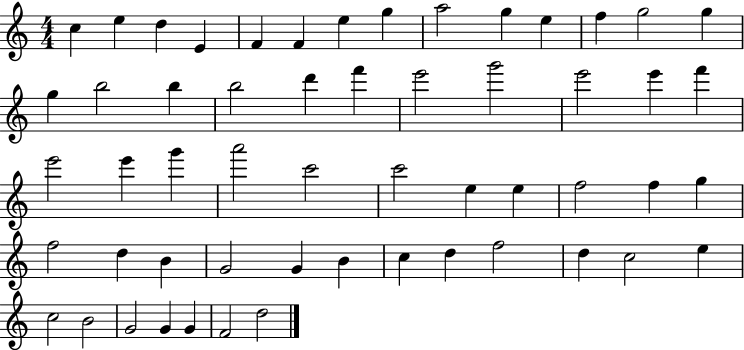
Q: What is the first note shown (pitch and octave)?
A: C5